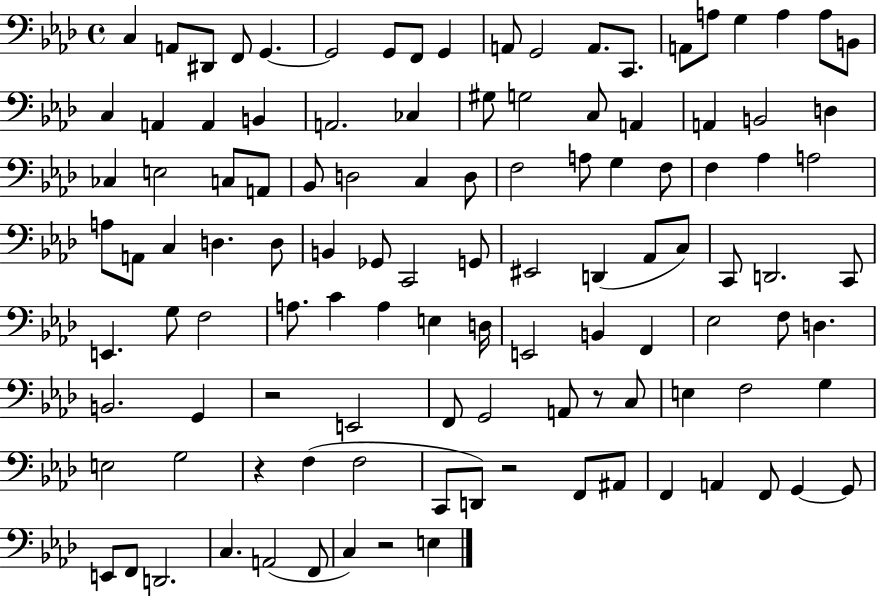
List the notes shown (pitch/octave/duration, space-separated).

C3/q A2/e D#2/e F2/e G2/q. G2/h G2/e F2/e G2/q A2/e G2/h A2/e. C2/e. A2/e A3/e G3/q A3/q A3/e B2/e C3/q A2/q A2/q B2/q A2/h. Cb3/q G#3/e G3/h C3/e A2/q A2/q B2/h D3/q Cb3/q E3/h C3/e A2/e Bb2/e D3/h C3/q D3/e F3/h A3/e G3/q F3/e F3/q Ab3/q A3/h A3/e A2/e C3/q D3/q. D3/e B2/q Gb2/e C2/h G2/e E#2/h D2/q Ab2/e C3/e C2/e D2/h. C2/e E2/q. G3/e F3/h A3/e. C4/q A3/q E3/q D3/s E2/h B2/q F2/q Eb3/h F3/e D3/q. B2/h. G2/q R/h E2/h F2/e G2/h A2/e R/e C3/e E3/q F3/h G3/q E3/h G3/h R/q F3/q F3/h C2/e D2/e R/h F2/e A#2/e F2/q A2/q F2/e G2/q G2/e E2/e F2/e D2/h. C3/q. A2/h F2/e C3/q R/h E3/q